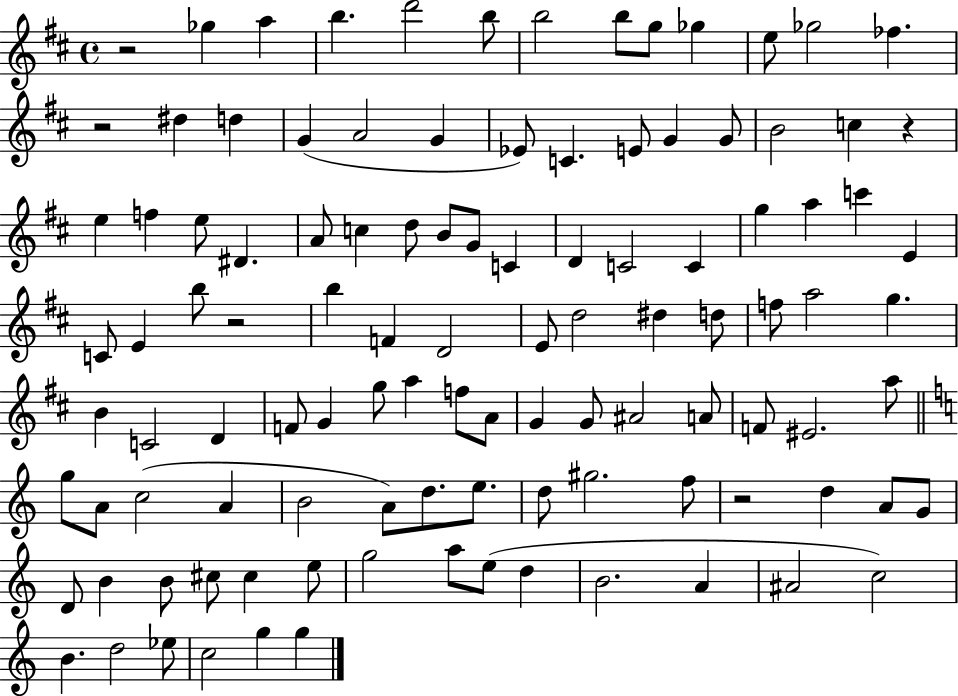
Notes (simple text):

R/h Gb5/q A5/q B5/q. D6/h B5/e B5/h B5/e G5/e Gb5/q E5/e Gb5/h Fb5/q. R/h D#5/q D5/q G4/q A4/h G4/q Eb4/e C4/q. E4/e G4/q G4/e B4/h C5/q R/q E5/q F5/q E5/e D#4/q. A4/e C5/q D5/e B4/e G4/e C4/q D4/q C4/h C4/q G5/q A5/q C6/q E4/q C4/e E4/q B5/e R/h B5/q F4/q D4/h E4/e D5/h D#5/q D5/e F5/e A5/h G5/q. B4/q C4/h D4/q F4/e G4/q G5/e A5/q F5/e A4/e G4/q G4/e A#4/h A4/e F4/e E#4/h. A5/e G5/e A4/e C5/h A4/q B4/h A4/e D5/e. E5/e. D5/e G#5/h. F5/e R/h D5/q A4/e G4/e D4/e B4/q B4/e C#5/e C#5/q E5/e G5/h A5/e E5/e D5/q B4/h. A4/q A#4/h C5/h B4/q. D5/h Eb5/e C5/h G5/q G5/q